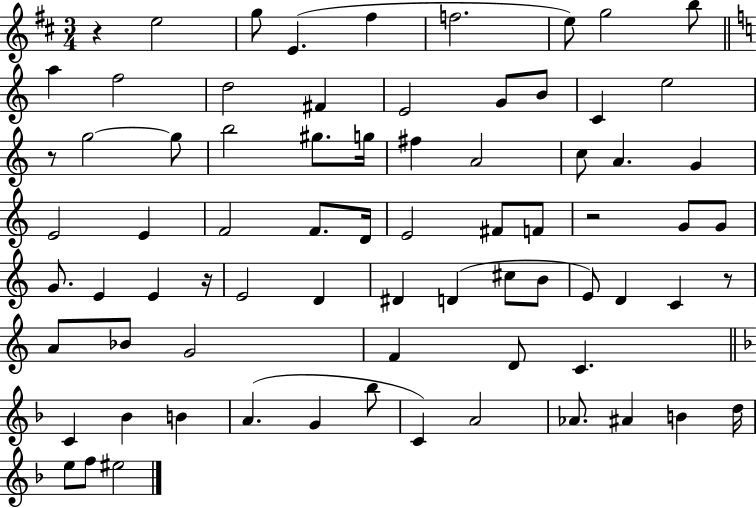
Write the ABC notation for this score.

X:1
T:
M:3/4
L:1/8
K:D
z2 e4 | g (E3 f2 | =f6 | e) g4 b ||
K:C
a2 f4 | d4 ^F2 | E4 G B | C2 e4 |
z g4- g | b4 ^g3/2 =g/2 | ^f2 A4 | c A3 G2 |
E4 E2 | F4 F3/2 D/2 | E4 ^F =F | z4 G G |
G3/2 E2 E2 z/2 | E4 D2 | ^D2 (=D2 ^c B | E) D2 C2 z |
A _B G4 | F2 D C3 ||
K:Dm
C2 B2 =B2 | (A3 G2 b | C2) A4 | _A3/2 ^A2 =B2 d/2 |
e f ^e4 |]